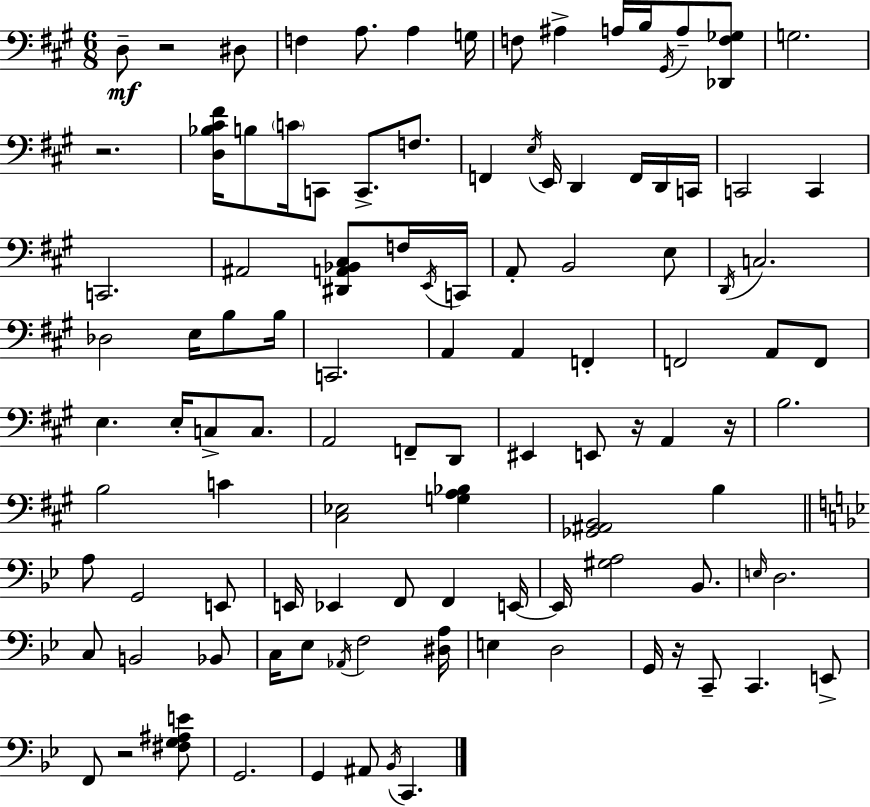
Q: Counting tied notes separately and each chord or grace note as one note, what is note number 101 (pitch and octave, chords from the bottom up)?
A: Bb2